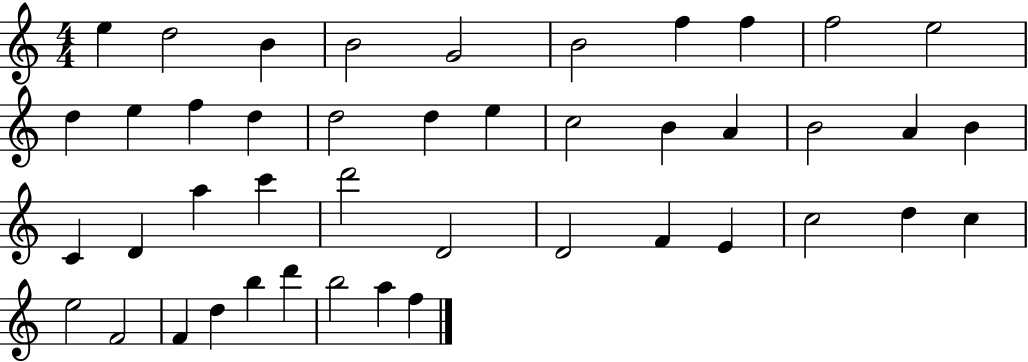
X:1
T:
M:4/4
L:1/8
K:C
e2 d4 B2 | B4 G4 | B4 f2 f2 | f4 e4 |
d2 e2 f2 d2 | d4 d2 e2 | c4 B2 A2 | B4 A2 B2 |
C2 D2 a2 c'2 | d'4 D4 | D4 F2 E2 | c4 d2 c2 |
e4 F4 | F2 d2 b2 d'2 | b4 a2 f2 |]